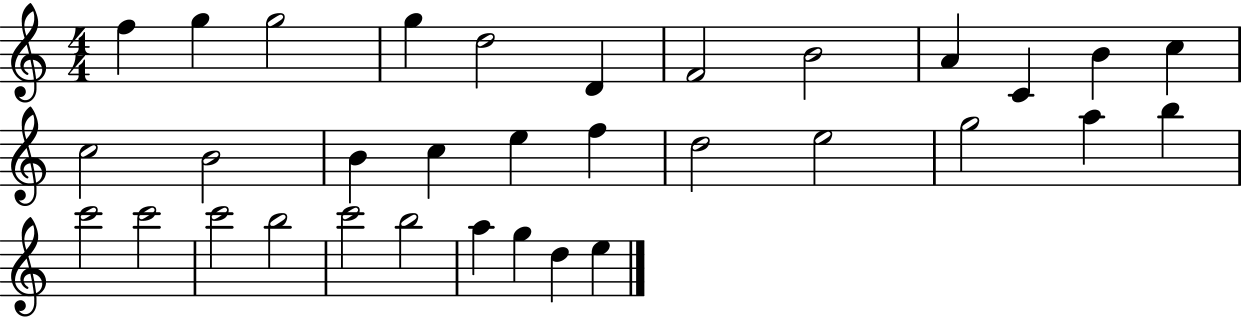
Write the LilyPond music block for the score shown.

{
  \clef treble
  \numericTimeSignature
  \time 4/4
  \key c \major
  f''4 g''4 g''2 | g''4 d''2 d'4 | f'2 b'2 | a'4 c'4 b'4 c''4 | \break c''2 b'2 | b'4 c''4 e''4 f''4 | d''2 e''2 | g''2 a''4 b''4 | \break c'''2 c'''2 | c'''2 b''2 | c'''2 b''2 | a''4 g''4 d''4 e''4 | \break \bar "|."
}